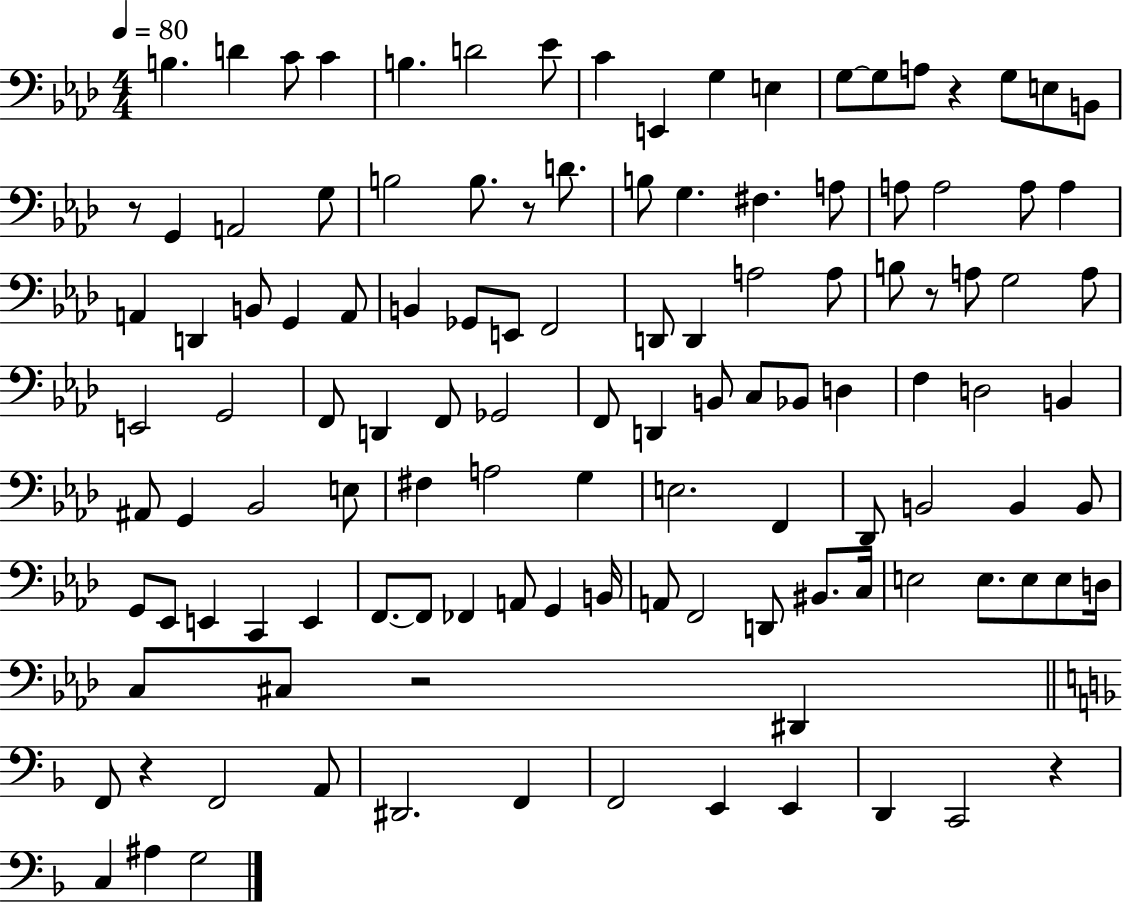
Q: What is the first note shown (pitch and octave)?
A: B3